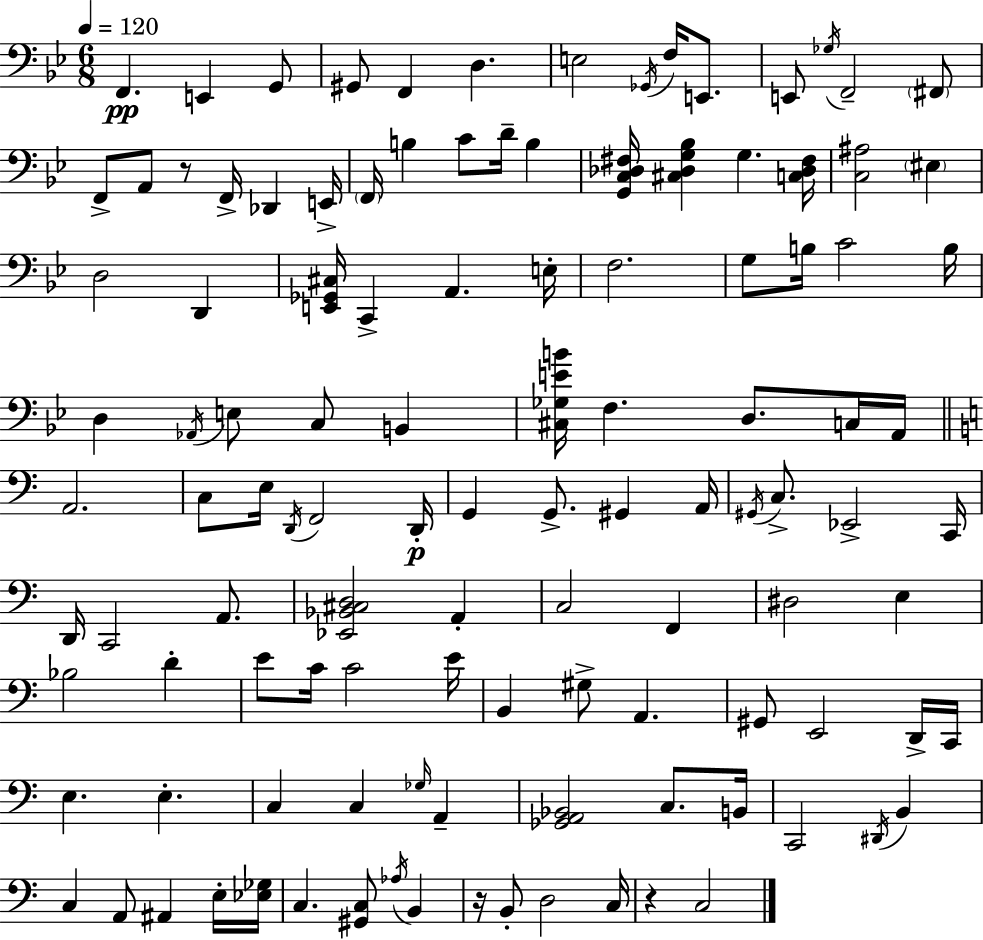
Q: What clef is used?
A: bass